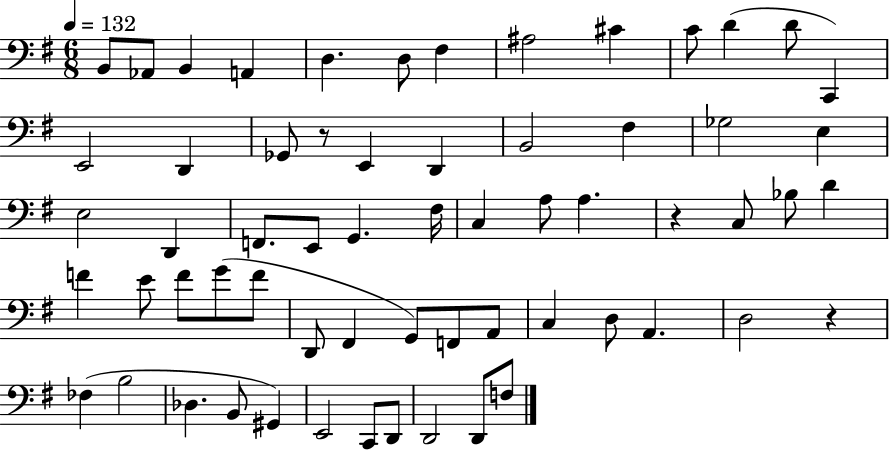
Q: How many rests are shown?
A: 3